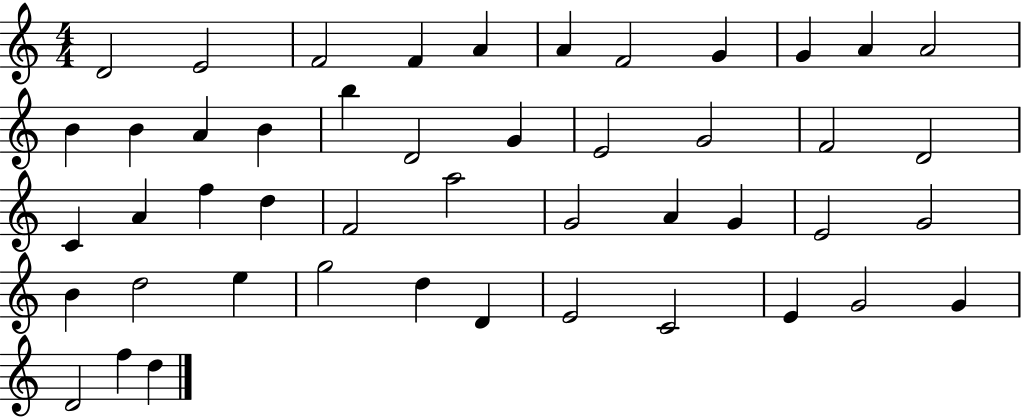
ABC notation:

X:1
T:
M:4/4
L:1/8
K:C
D4 E4 | F4 F2 A2 | A2 F4 G2 | G2 A2 A4 |
B2 B2 A2 B2 | b2 D4 G2 | E4 G4 | F4 D4 |
C2 A2 f2 d2 | F4 a4 | G4 A2 G2 | E4 G4 |
B2 d4 e2 | g4 d2 D2 | E4 C4 | E2 G4 G2 |
D4 f2 d2 |]